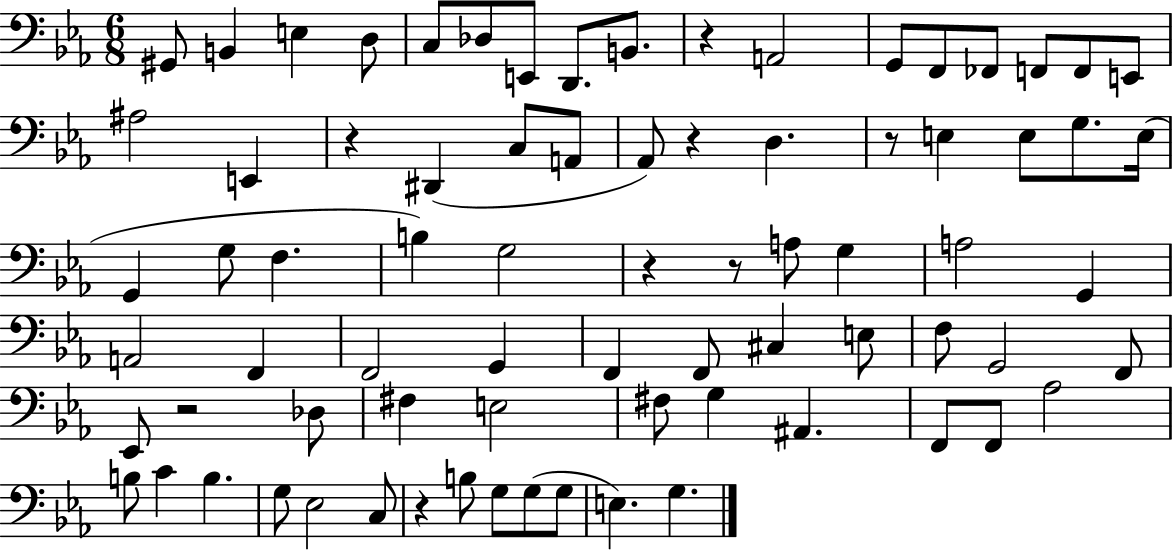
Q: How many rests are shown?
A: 8